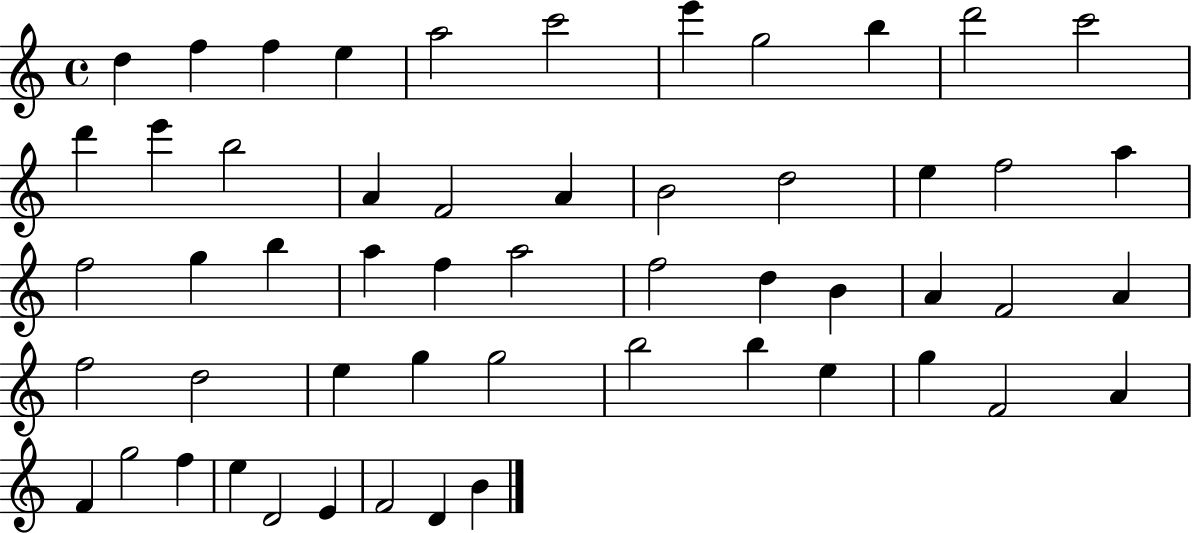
X:1
T:
M:C
L:1/8
K:C
d2 f2 f2 e2 | a4 c'4 | e'2 g4 b2 | d'4 c'4 |
d'2 e'2 b4 | A2 F4 A2 | B4 d4 | e2 f4 a2 |
f4 g2 b2 | a2 f2 a4 | f4 d2 B2 | A2 F4 A2 |
f4 d4 | e2 g2 g4 | b4 b2 e2 | g2 F4 A2 |
F2 g4 f2 | e2 D4 E2 | F4 D2 B2 |]